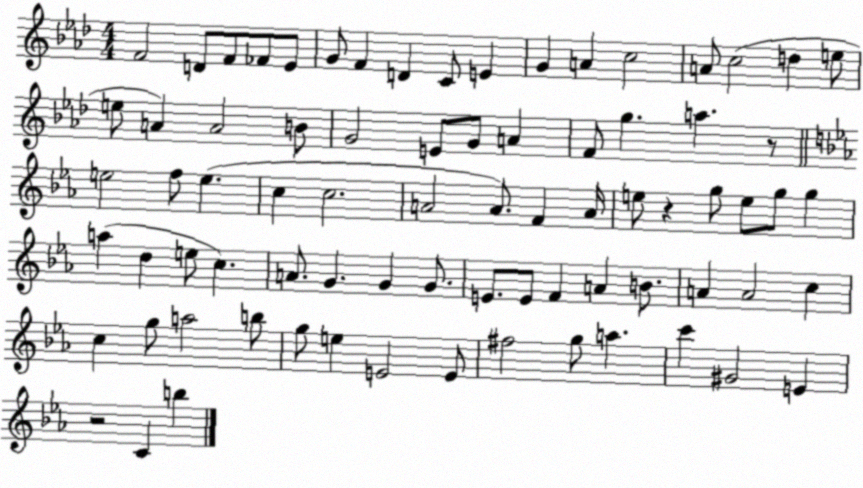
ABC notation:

X:1
T:
M:4/4
L:1/8
K:Ab
F4 =D F _F E | G F2 =D2 C =E2 | G2 =A2 c4 | =A (c4 =d2 =e |
=e =A2) =A4 =B | G4 =E G =A2 | F g3 =a3 z ||
K:Eb
=e4 f (=e3 | c2 c6 | =A4 =A3/2) F2 =A/2 | =e z2 g =e g g2 |
(=a2 d2 =e c3) | =A3/2 G3 G2 G3/2 | =E3/2 =E F2 =A2 =B3/2 | =A2 =A4 c2 |
c2 g =a4 =b | g =e2 =E4 =E | ^f4 g =a3 | c'2 ^G4 =E2 |
z4 C2 =b2 |]